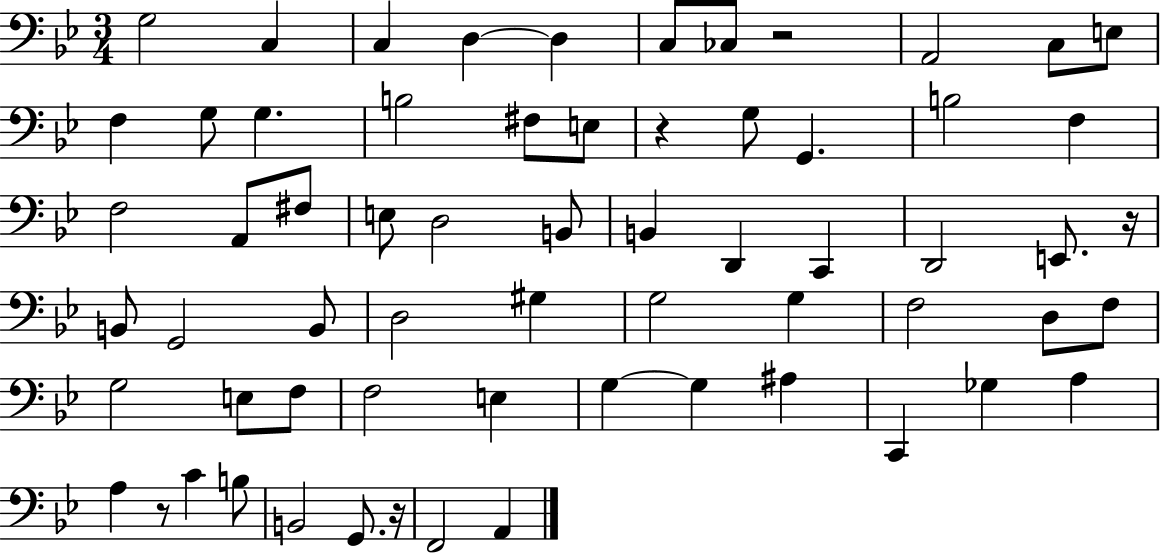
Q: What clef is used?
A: bass